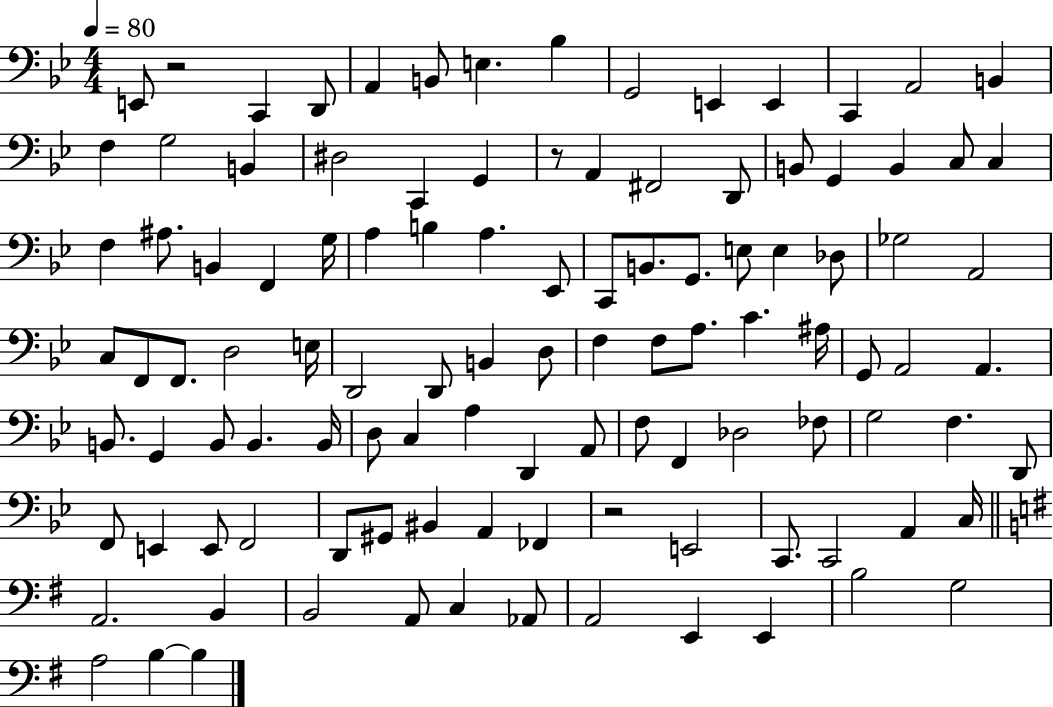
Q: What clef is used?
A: bass